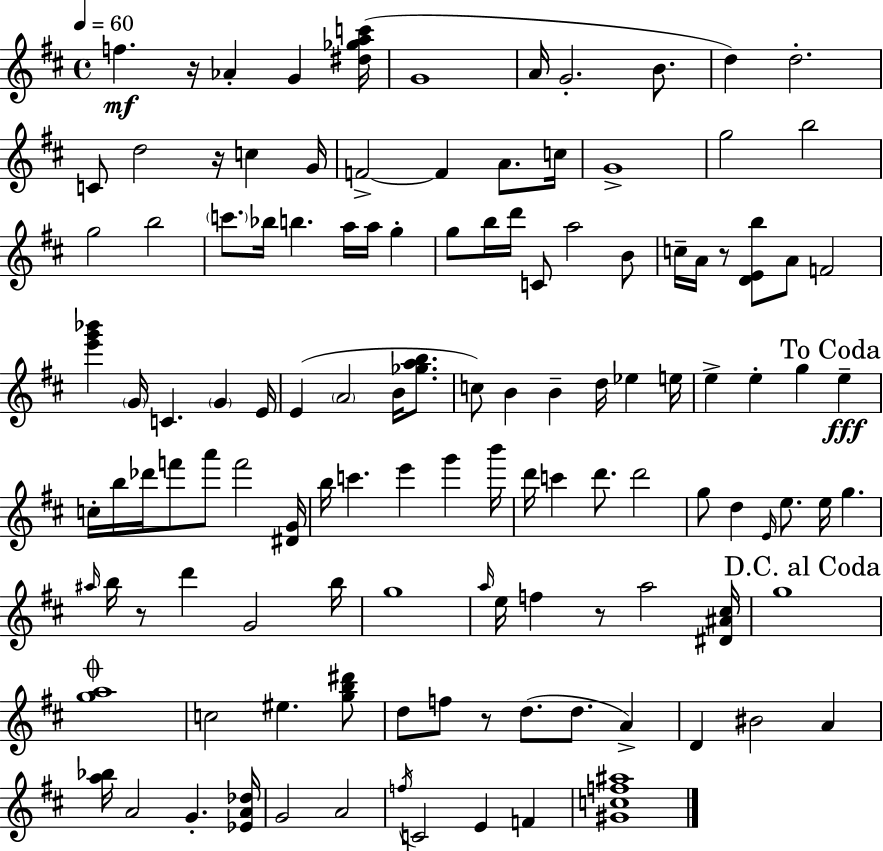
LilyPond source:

{
  \clef treble
  \time 4/4
  \defaultTimeSignature
  \key d \major
  \tempo 4 = 60
  f''4.\mf r16 aes'4-. g'4 <dis'' ges'' a'' c'''>16( | g'1 | a'16 g'2.-. b'8. | d''4) d''2.-. | \break c'8 d''2 r16 c''4 g'16 | f'2->~ f'4 a'8. c''16 | g'1-> | g''2 b''2 | \break g''2 b''2 | \parenthesize c'''8. bes''16 b''4. a''16 a''16 g''4-. | g''8 b''16 d'''16 c'8 a''2 b'8 | c''16-- a'16 r8 <d' e' b''>8 a'8 f'2 | \break <e''' g''' bes'''>4 \parenthesize g'16 c'4. \parenthesize g'4 e'16 | e'4( \parenthesize a'2 b'16 <ges'' a'' b''>8. | c''8) b'4 b'4-- d''16 ees''4 e''16 | e''4-> e''4-. g''4 e''4--\fff | \break \once \override Score.RehearsalMark.break-visibility = #begin-of-line-invisible \once \override Score.RehearsalMark.self-alignment-X = #RIGHT \mark "To Coda" c''16-. b''16 des'''16 f'''8 a'''8 f'''2 <dis' g'>16 | b''16 c'''4. e'''4 g'''4 b'''16 | d'''16 c'''4 d'''8. d'''2 | g''8 d''4 \grace { e'16 } e''8. e''16 g''4. | \break \grace { ais''16 } b''16 r8 d'''4 g'2 b''16 | g''1 | \grace { a''16 } e''16 f''4 r8 a''2 <dis' ais' cis''>16 | g''1 | \break \once \override Score.RehearsalMark.break-visibility = #begin-of-line-invisible \once \override Score.RehearsalMark.self-alignment-X = #RIGHT \mark "D.C. al Coda" <>^\markup { \musicglyph "scripts.coda" } <g'' a''>1 | c''2 eis''4. <g'' b'' dis'''>8 | d''8 f''8 r8 d''8.( d''8. a'4->) | d'4 bis'2 a'4 | \break <a'' bes''>16 a'2 g'4.-. <ees' a' des''>16 | g'2 a'2 | \acciaccatura { f''16 } c'2 e'4 f'4 | <gis' c'' f'' ais''>1 | \break \bar "|."
}